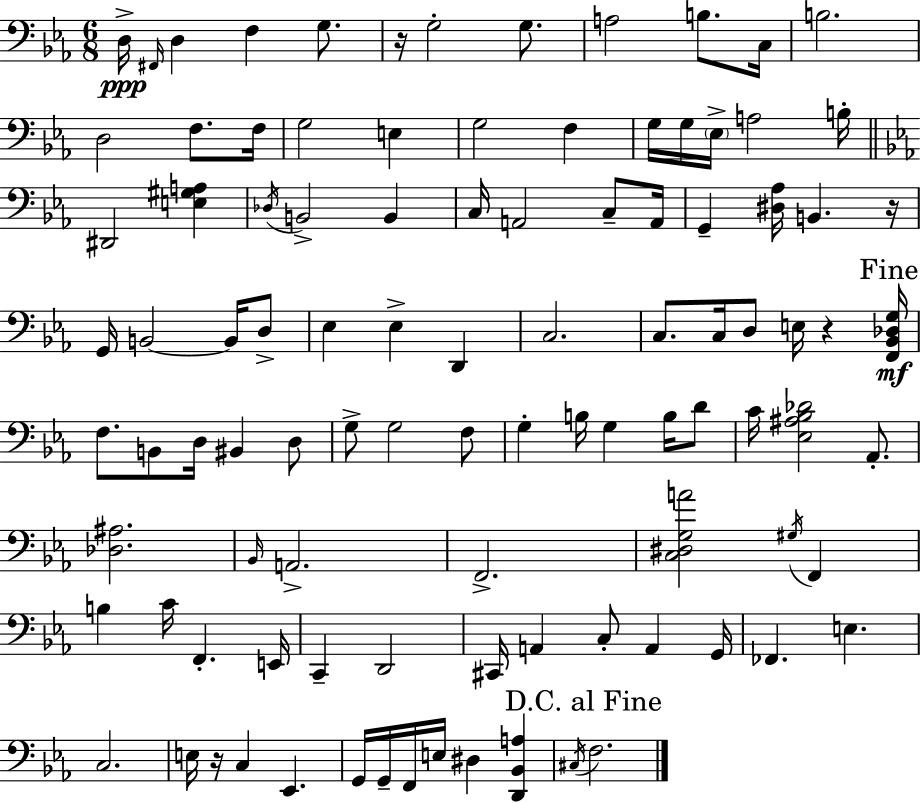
X:1
T:
M:6/8
L:1/8
K:Eb clef=bass
!ppp!!accent!D,/2 {^F,,/2} D,2 =F,2 G,3/2 | z/2 .G,4 G,3/2 | =A,4 =B,3/2 C,/2 | =B,6 |
D,4 F,3/2 F,/2 | G,4 =E,2 | G,4 F,2 | G,/2 G,/2 !accent!E,/2 =A,4 .=B,/2 ||
K:Cm clef=bass
^D,,4 [=E,^G,=A,]2 | {/_D,/2} !accent!=B,,4 =B,,2 | C,/2 =A,,4 !tenuto!C, =A,,/2 | !tenuto!G,,2 [^D,A,]/2 =B,,3 z/2 |
G,,/2 =B,,4- =B,,/2 !accent!D, | E,2 !accent!E,2 D,,2 | C,6 | C,3/2 C,/2 D, =E,/2 z2 !mf![F,,B,,_D,G,]/2 "^Fine"|
F,3/2 =B,, D,/2 ^B,,2 D, | !accent!G, G,4 F, | .G,2 =B,/2 G,2 =B,/2 D | C/2 [E,^A,B,_D]4 ._A,,3/2 |
[_D,^A,]6 | {B,,/2} !accent!=A,,6 | !accent!F,,6 | [C,^D,G,=A]4 {/^G,/2} F,,2 |
=B,2 C/2 .F,,3 =E,,/2 | !tenuto!C,,2 D,,4 | ^C,,/2 =A,,2 .=C, =A,,2 G,,/2 | _F,,3 =E,3 |
C,6 | =E,/2 z/2 C,2 _E,,3 | G,,/2 !tenuto!G,,/2 F,,/2 =E,/2 ^D,2 [=D,,B,,=A,]2 | {/^C,/2} F,6 "^D.C. al Fine"|]